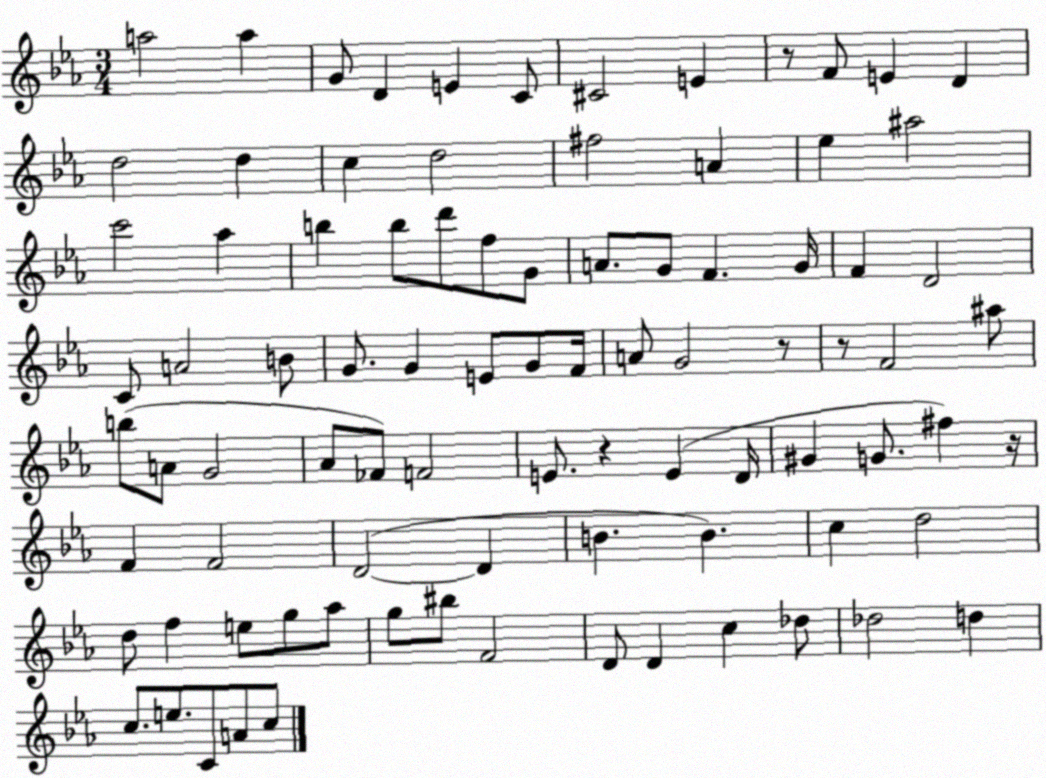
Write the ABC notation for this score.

X:1
T:
M:3/4
L:1/8
K:Eb
=a4 =a2 | G D2 =E2 C | ^C4 =E2 | z F =E2 D2 |
d4 d2 | c2 d4 | ^f4 =A2 | e2 ^a4 |
c'4 a2 | =b2 =b d' f G | =A3/2 G F3 G/2 | F2 D4 |
C =A4 =B | G3/2 G2 =E G F/2 | =A G4 z | z F4 ^a |
(=b =A G4 | A _F) =F4 | =E3/2 z2 (=E2 D/2 | ^G2 =G3/2 ^f2) z/2 |
F2 F4 | (D4- D2 | =B3 =B3) | c2 d4 |
d f2 =e g a | g ^b F4 | D D2 c2 _d | _d4 =d2 |
c3/2 =e3/2 C =A c |]